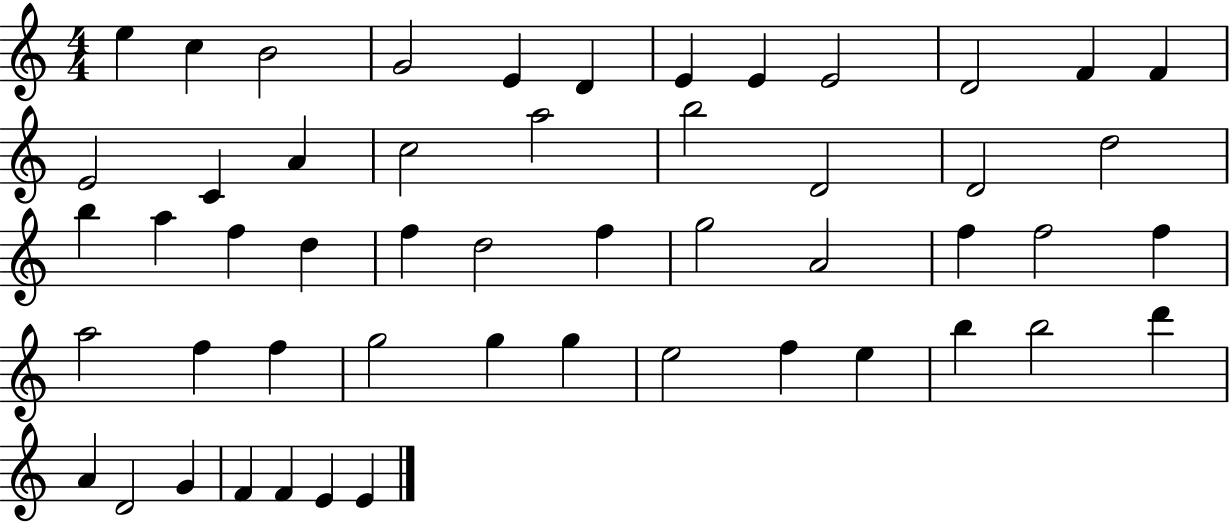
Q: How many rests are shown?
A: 0